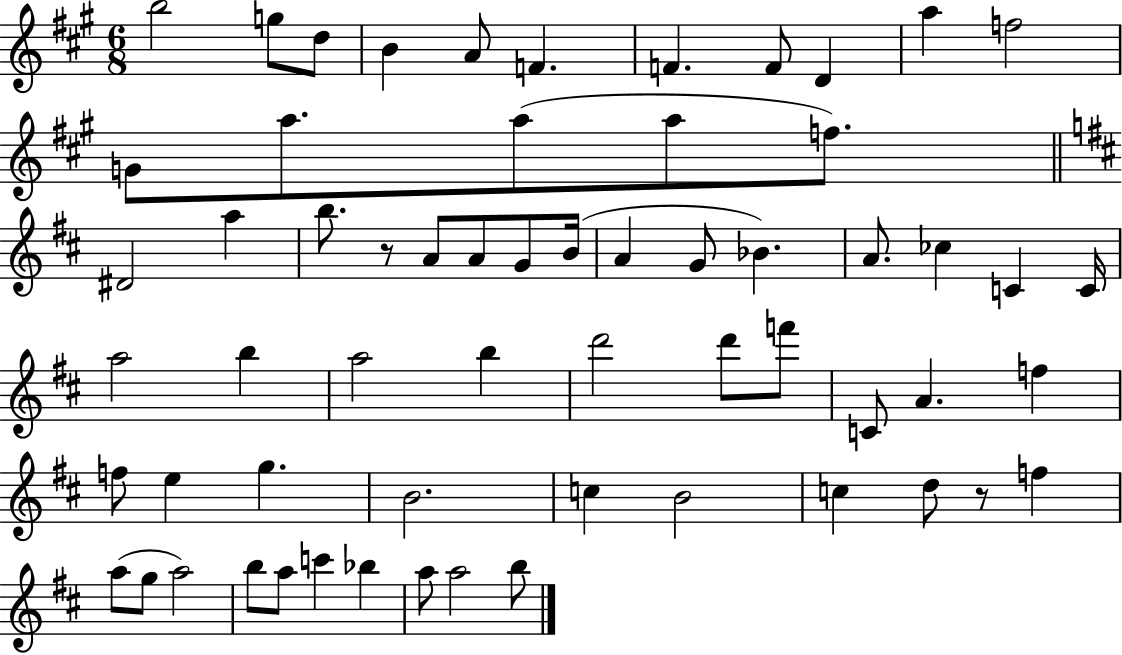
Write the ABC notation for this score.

X:1
T:
M:6/8
L:1/8
K:A
b4 =g d | B2 A =F3 | =F3 =F D2 | a2 =f4 |
=G a3/2 (a a =f3/2) ||
K:D
^D4 a2 | b3/2 z A A G (B/2 | A2 G _B3) | A3/2 _c2 =C2 =C/2 |
a4 b2 | a4 b2 | d'4 d' =f' | =C A3 =f2 |
=f e2 g3 | B6 | =c2 B4 | =c2 d z =f2 |
(a g a4) | b a =c'2 _b2 | a a4 b |]